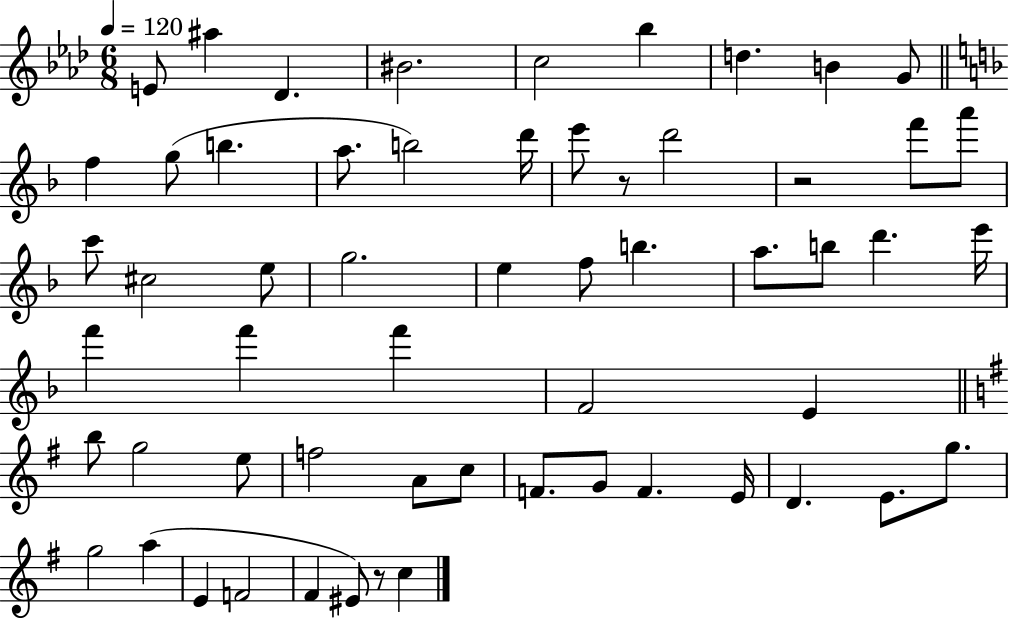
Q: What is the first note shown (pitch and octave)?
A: E4